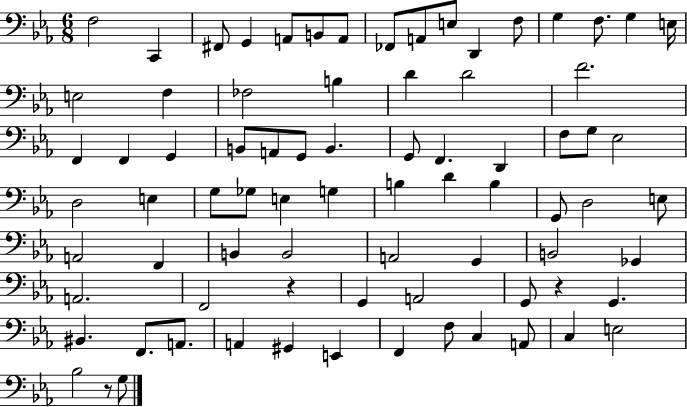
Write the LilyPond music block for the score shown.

{
  \clef bass
  \numericTimeSignature
  \time 6/8
  \key ees \major
  f2 c,4 | fis,8 g,4 a,8 b,8 a,8 | fes,8 a,8 e8 d,4 f8 | g4 f8. g4 e16 | \break e2 f4 | fes2 b4 | d'4 d'2 | f'2. | \break f,4 f,4 g,4 | b,8 a,8 g,8 b,4. | g,8 f,4. d,4 | f8 g8 ees2 | \break d2 e4 | g8 ges8 e4 g4 | b4 d'4 b4 | g,8 d2 e8 | \break a,2 f,4 | b,4 b,2 | a,2 g,4 | b,2 ges,4 | \break a,2. | f,2 r4 | g,4 a,2 | g,8 r4 g,4. | \break bis,4. f,8. a,8. | a,4 gis,4 e,4 | f,4 f8 c4 a,8 | c4 e2 | \break bes2 r8 g8 | \bar "|."
}